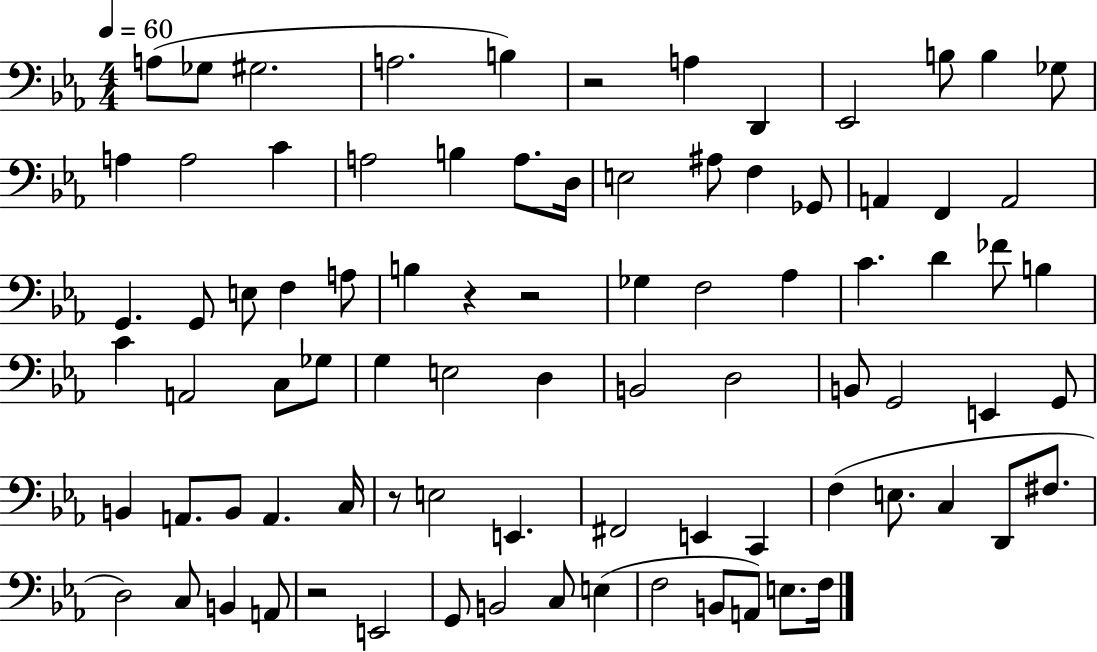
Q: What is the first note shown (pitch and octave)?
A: A3